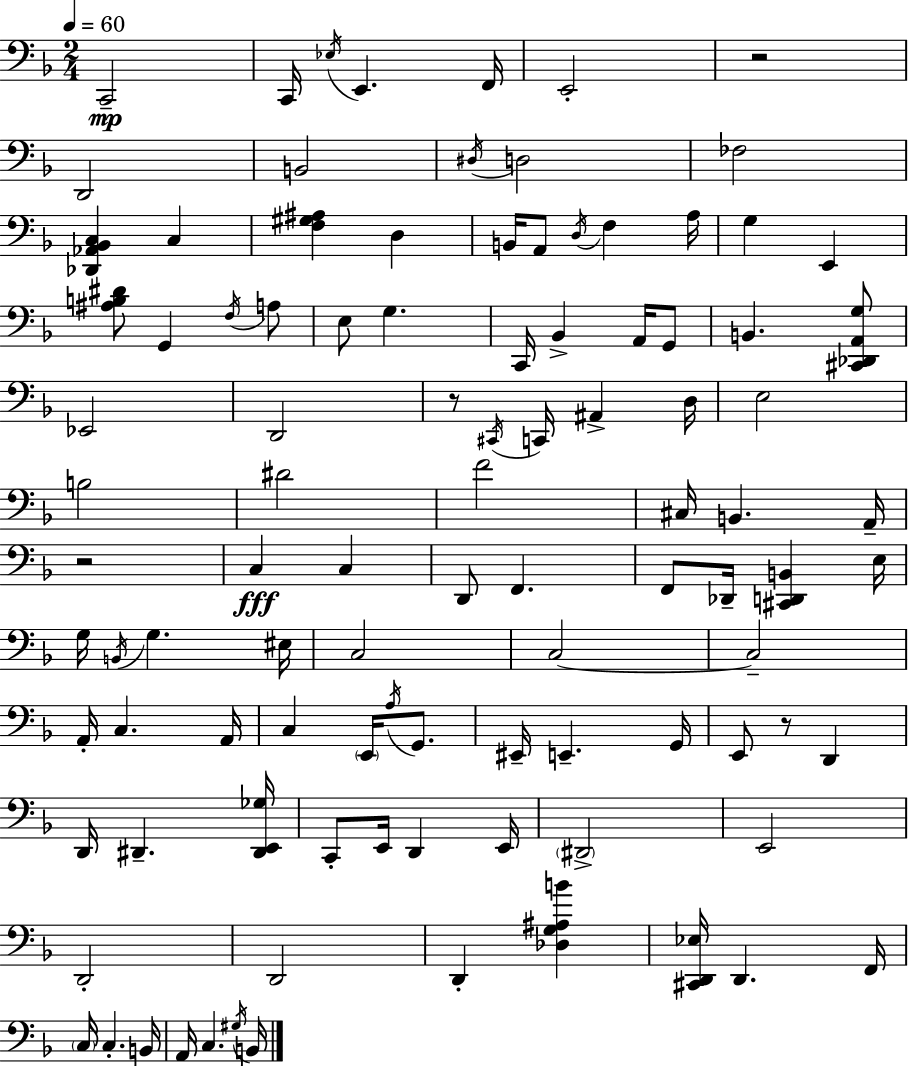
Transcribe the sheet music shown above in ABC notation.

X:1
T:
M:2/4
L:1/8
Q:1/4=60
K:F clef=bass
!mp!!tenuto!C,,4 | C,,/2 {/_E,/2} =E,,3 F,,/2 | .E,,4 | z4 |
D,,4 | =B,,4 | {/^D,/2} =D,4 | _F,4 |
[_D,,_A,,B,,C,]2 C,2 | [F,^G,^A,]2 D,2 | =B,,/2 A,, {/D,/2} F,2 A,/2 | G,2 E,,2 |
[^A,=B,^D] G,,2 {/F,/2} =A, | E, G,3 | C,,/2 !accent!B,,2 A,,/2 G,, | =B,,3 [^C,,_D,,A,,G,] |
_E,,4 | D,,4 | z {/^C,,/2} =C,,/2 !accent!^A,,2 D,/2 | E,4 |
=B,4 | ^D4 | F4 | ^C,/2 =B,,3 !tenuto!A,,/2 |
z4 | !fff!C,2 C,2 | D,, F,,3 | F,, !tenuto!_D,,/2 [^C,,=D,,=B,,]2 E,/2 |
G,/2 {/=B,,/2} G,3 ^E,/2 | C,4 | C,4- | !tenuto!C,4 |
.A,,/2 C,3 A,,/2 | C,2 E,,/2 {/A,/2} G,,3/2 | !tenuto!^E,,/2 !tenuto!=E,,3 G,,/2 | E,, z D,,2 |
D,,/2 !tenuto!^D,,3 [^D,,E,,_G,]/2 | .C,, E,,/2 D,,2 E,,/2 | !accent!^D,,4 | E,,4 |
.D,,4 | D,,4 | .D,,2 [_D,G,^A,=B]2 | [^C,,D,,_E,]/2 D,,3 F,,/2 |
C,/2 .C,3 =B,,/2 | A,,/2 C,3 {/^G,/2} =B,,/2 |]